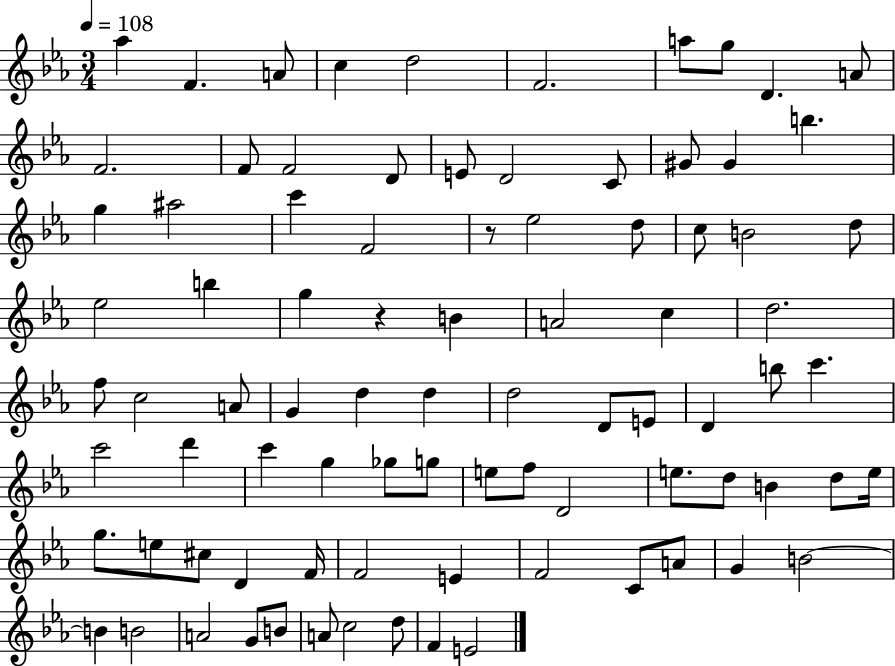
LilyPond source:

{
  \clef treble
  \numericTimeSignature
  \time 3/4
  \key ees \major
  \tempo 4 = 108
  aes''4 f'4. a'8 | c''4 d''2 | f'2. | a''8 g''8 d'4. a'8 | \break f'2. | f'8 f'2 d'8 | e'8 d'2 c'8 | gis'8 gis'4 b''4. | \break g''4 ais''2 | c'''4 f'2 | r8 ees''2 d''8 | c''8 b'2 d''8 | \break ees''2 b''4 | g''4 r4 b'4 | a'2 c''4 | d''2. | \break f''8 c''2 a'8 | g'4 d''4 d''4 | d''2 d'8 e'8 | d'4 b''8 c'''4. | \break c'''2 d'''4 | c'''4 g''4 ges''8 g''8 | e''8 f''8 d'2 | e''8. d''8 b'4 d''8 e''16 | \break g''8. e''8 cis''8 d'4 f'16 | f'2 e'4 | f'2 c'8 a'8 | g'4 b'2~ | \break b'4 b'2 | a'2 g'8 b'8 | a'8 c''2 d''8 | f'4 e'2 | \break \bar "|."
}